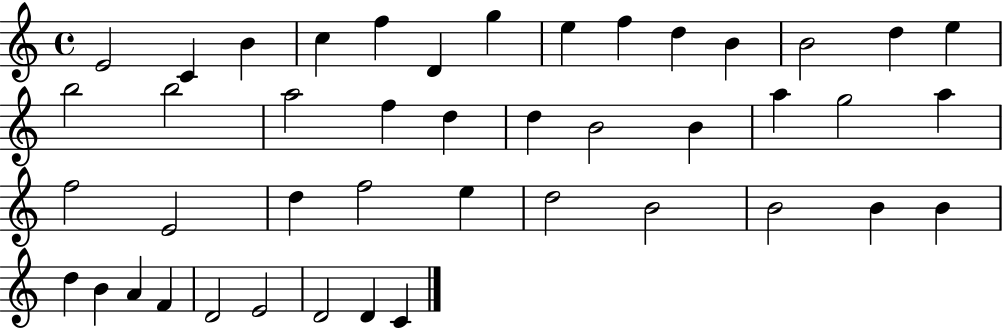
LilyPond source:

{
  \clef treble
  \time 4/4
  \defaultTimeSignature
  \key c \major
  e'2 c'4 b'4 | c''4 f''4 d'4 g''4 | e''4 f''4 d''4 b'4 | b'2 d''4 e''4 | \break b''2 b''2 | a''2 f''4 d''4 | d''4 b'2 b'4 | a''4 g''2 a''4 | \break f''2 e'2 | d''4 f''2 e''4 | d''2 b'2 | b'2 b'4 b'4 | \break d''4 b'4 a'4 f'4 | d'2 e'2 | d'2 d'4 c'4 | \bar "|."
}